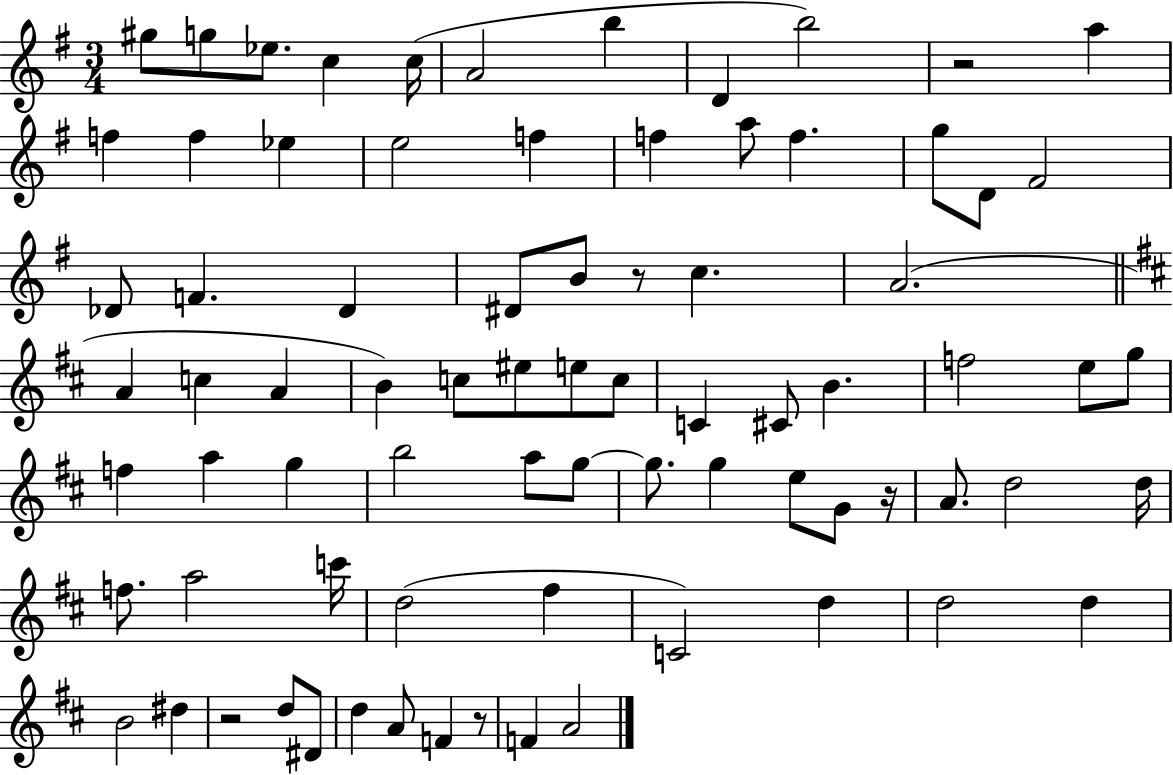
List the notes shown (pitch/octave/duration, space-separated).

G#5/e G5/e Eb5/e. C5/q C5/s A4/h B5/q D4/q B5/h R/h A5/q F5/q F5/q Eb5/q E5/h F5/q F5/q A5/e F5/q. G5/e D4/e F#4/h Db4/e F4/q. Db4/q D#4/e B4/e R/e C5/q. A4/h. A4/q C5/q A4/q B4/q C5/e E#5/e E5/e C5/e C4/q C#4/e B4/q. F5/h E5/e G5/e F5/q A5/q G5/q B5/h A5/e G5/e G5/e. G5/q E5/e G4/e R/s A4/e. D5/h D5/s F5/e. A5/h C6/s D5/h F#5/q C4/h D5/q D5/h D5/q B4/h D#5/q R/h D5/e D#4/e D5/q A4/e F4/q R/e F4/q A4/h